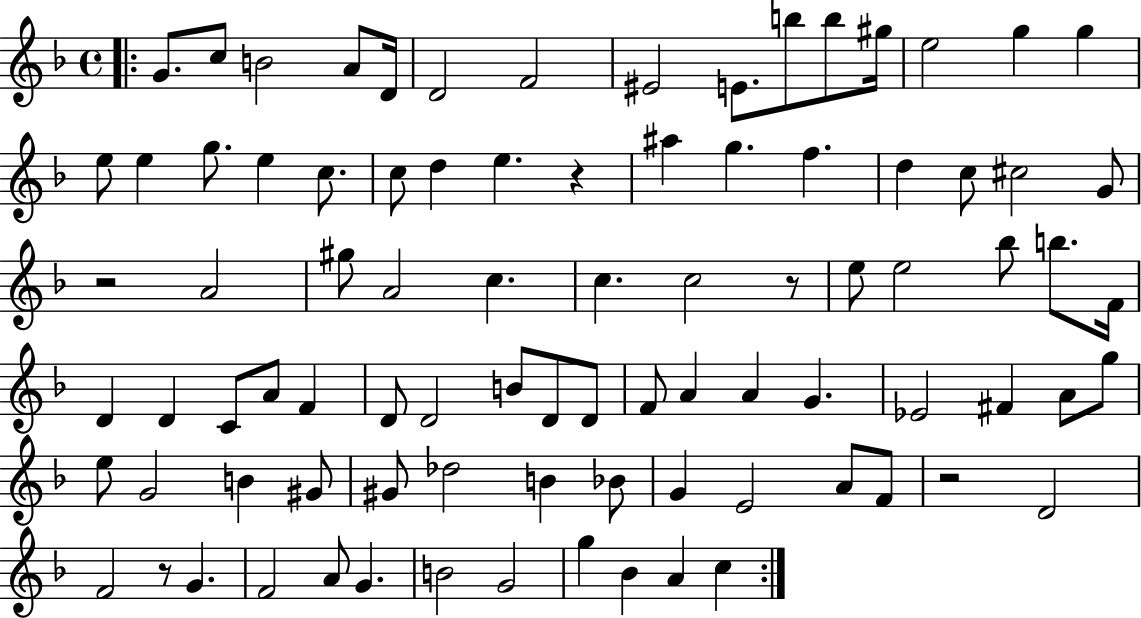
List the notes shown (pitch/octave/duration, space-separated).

G4/e. C5/e B4/h A4/e D4/s D4/h F4/h E#4/h E4/e. B5/e B5/e G#5/s E5/h G5/q G5/q E5/e E5/q G5/e. E5/q C5/e. C5/e D5/q E5/q. R/q A#5/q G5/q. F5/q. D5/q C5/e C#5/h G4/e R/h A4/h G#5/e A4/h C5/q. C5/q. C5/h R/e E5/e E5/h Bb5/e B5/e. F4/s D4/q D4/q C4/e A4/e F4/q D4/e D4/h B4/e D4/e D4/e F4/e A4/q A4/q G4/q. Eb4/h F#4/q A4/e G5/e E5/e G4/h B4/q G#4/e G#4/e Db5/h B4/q Bb4/e G4/q E4/h A4/e F4/e R/h D4/h F4/h R/e G4/q. F4/h A4/e G4/q. B4/h G4/h G5/q Bb4/q A4/q C5/q